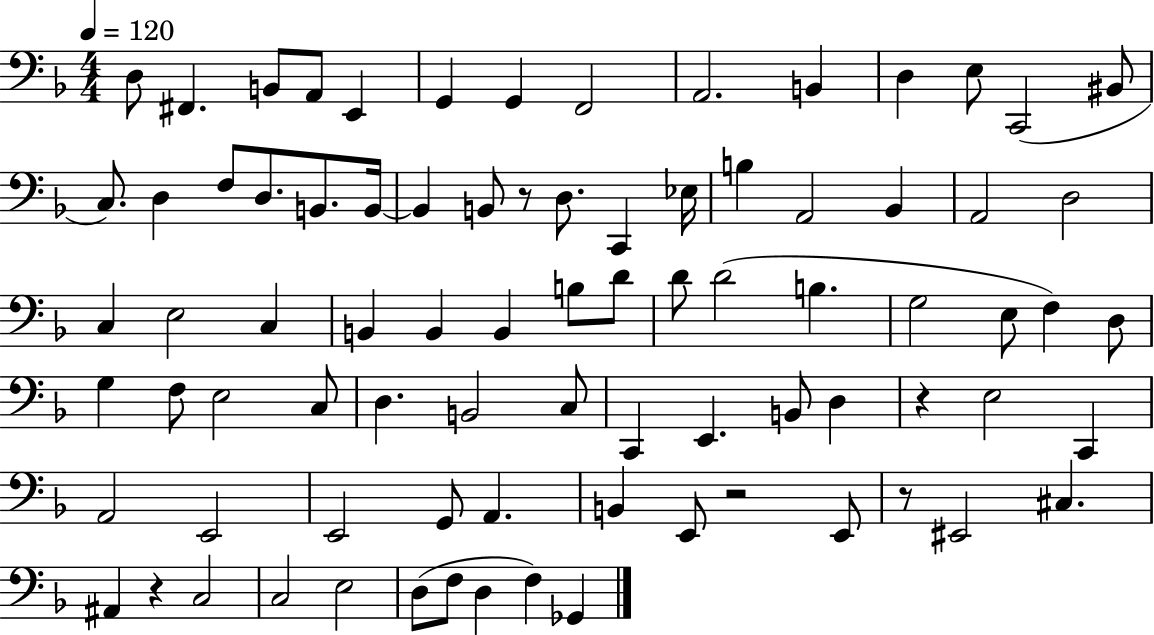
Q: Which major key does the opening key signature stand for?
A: F major